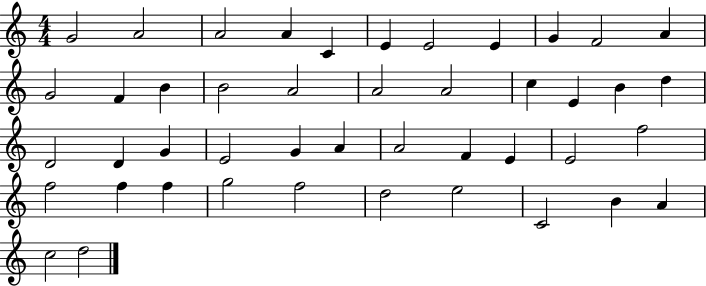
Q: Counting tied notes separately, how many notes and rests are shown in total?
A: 45